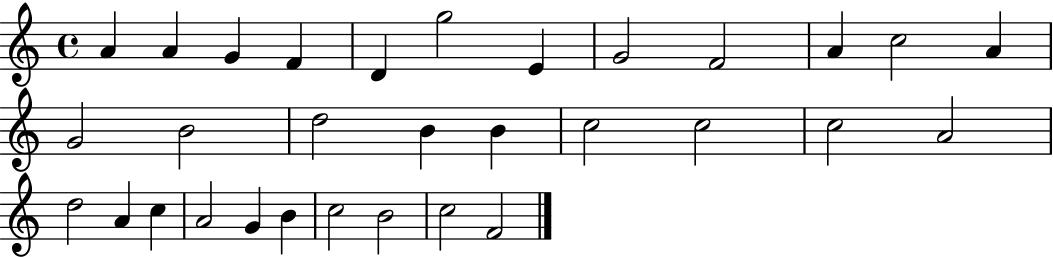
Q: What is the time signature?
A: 4/4